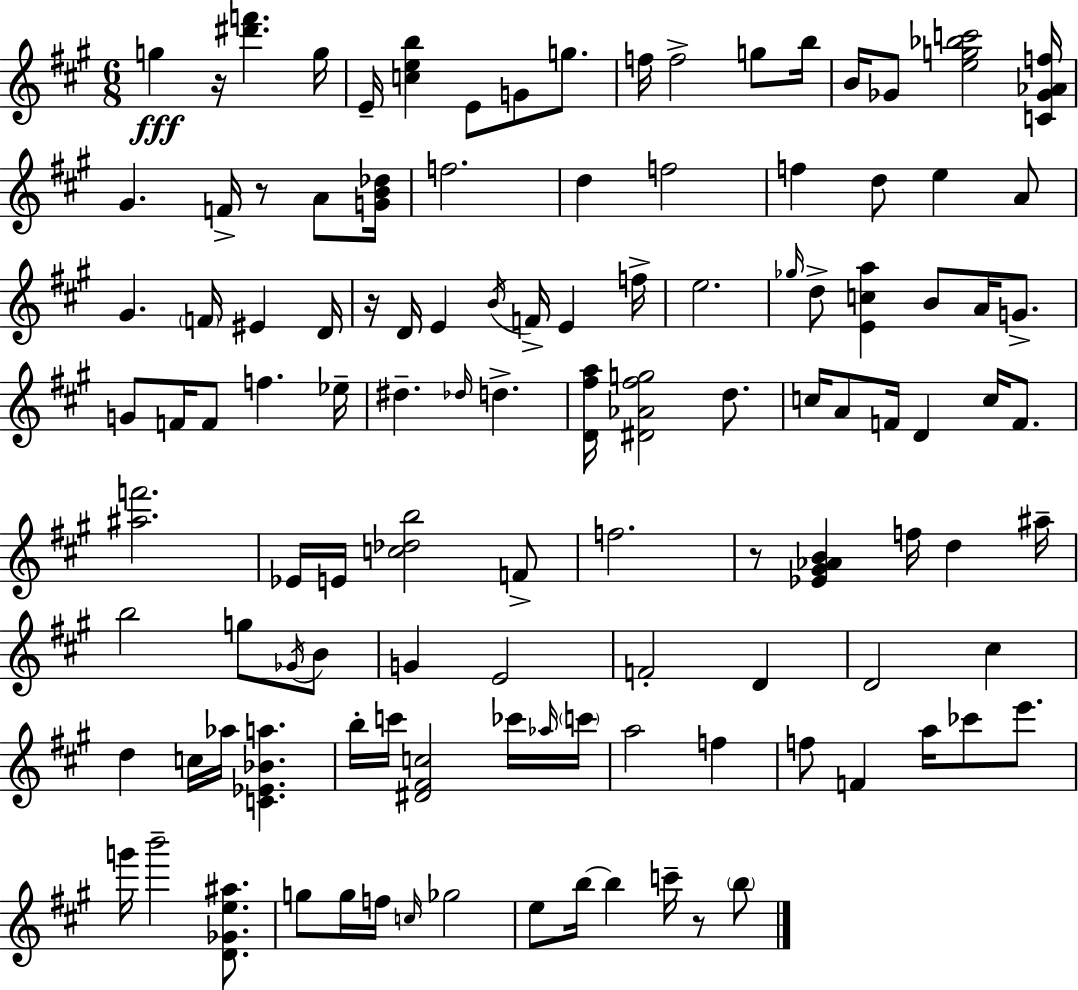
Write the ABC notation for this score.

X:1
T:
M:6/8
L:1/8
K:A
!fff!=g2 z/2 [^d'=f']3 =g/2 | !tenuto!E/2 [=ceb]2 E =G =g3/2 | =f/2 !accent!=f4 =g b/2 | B/2 _G [e=g_b=c']4 [=C_G_A=f]/2 |
G3 !accent!=F/2 z A [=GB_d]/2 | =f6 | d2 =f4 | =f2 d e2 A |
G3 =F/2 ^E2 D/2 | z/2 D/2 E2 {/B/2} !accent!=F/2 E2 !accent!=f/2 | e6 | {_g/2} !accent!d [E=ca]2 B A/2 !accent!=G3/2 |
=G =F/2 =F =f3 !tenuto!_e/2 | !tenuto!^d3 {_d/2} !accent!=d3 | [Dfa]/2 [^D_Af=g]4 =d3/2 | =c/2 A =F/2 D2 =c/2 =F3/2 |
[^a=f']6 | _E/2 =E/2 [=c_db]4 !accent!=F | =f6 | z [_EG_AB]2 =f/2 d2 !tenuto!^a/2 |
b4 =g {/_G/2} B | =G2 E4 | .=F4 D2 | D4 c2 |
d2 =c/2 _a/2 [=C_E_B=a]3 | .b/2 =c'/2 [^DF=c]4 _c'/2 {_a/2} =c'/2 | a4 =f2 | =f =F2 a/2 _c' e'3/2 |
=g'/2 !tenuto!b'4 [D_Ge^a]3/2 | =g =g/2 =f/2 {=c/2} _g4 | e b/2- b2 !tenuto!=c'/2 z b |]